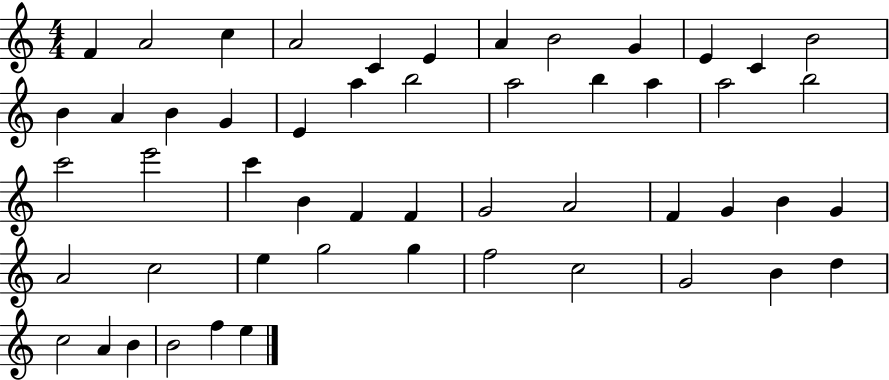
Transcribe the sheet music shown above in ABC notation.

X:1
T:
M:4/4
L:1/8
K:C
F2 A4 c2 | A4 C2 E2 | A2 B4 G2 | E2 C2 B4 |
B2 A2 B2 G2 | E2 a2 b4 | a4 b2 a2 | a4 b4 |
c'4 e'4 | c'2 B2 F2 F2 | G4 A4 | F2 G2 B2 G2 |
A4 c4 | e2 g4 g2 | f4 c4 | G4 B2 d2 |
c4 A2 B2 | B4 f2 e2 |]